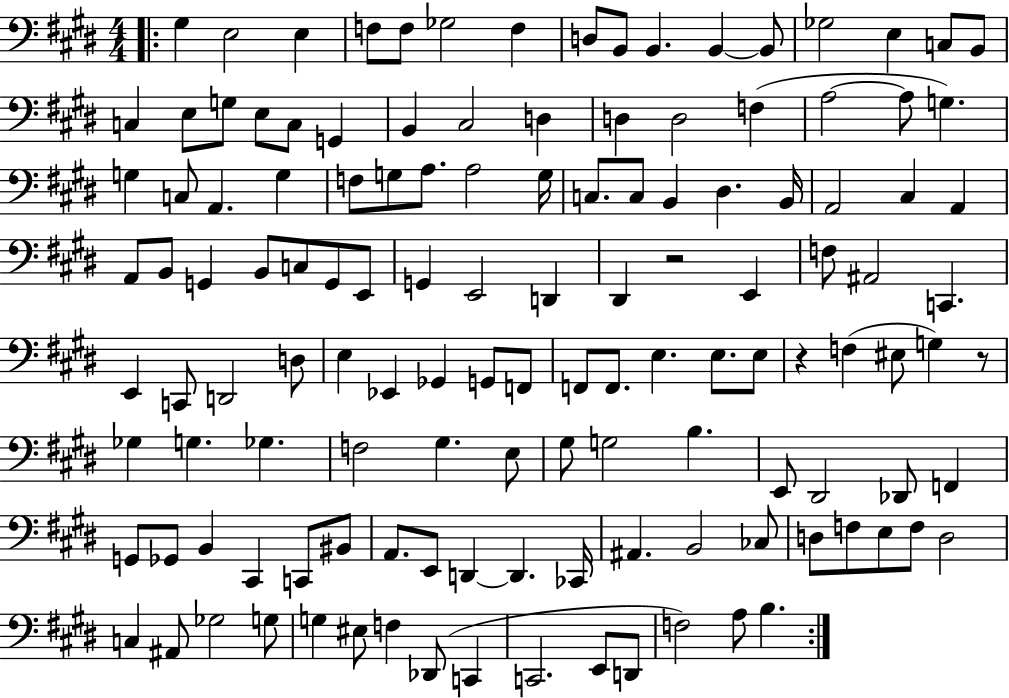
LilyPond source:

{
  \clef bass
  \numericTimeSignature
  \time 4/4
  \key e \major
  \repeat volta 2 { \bar ".|:" gis4 e2 e4 | f8 f8 ges2 f4 | d8 b,8 b,4. b,4~ b,8 | ges2 e4 c8 b,8 | \break c4 e8 g8 e8 c8 g,4 | b,4 cis2 d4 | d4 d2 f4( | a2~ a8 g4.) | \break g4 c8 a,4. g4 | f8 g8 a8. a2 g16 | c8. c8 b,4 dis4. b,16 | a,2 cis4 a,4 | \break a,8 b,8 g,4 b,8 c8 g,8 e,8 | g,4 e,2 d,4 | dis,4 r2 e,4 | f8 ais,2 c,4. | \break e,4 c,8 d,2 d8 | e4 ees,4 ges,4 g,8 f,8 | f,8 f,8. e4. e8. e8 | r4 f4( eis8 g4) r8 | \break ges4 g4. ges4. | f2 gis4. e8 | gis8 g2 b4. | e,8 dis,2 des,8 f,4 | \break g,8 ges,8 b,4 cis,4 c,8 bis,8 | a,8. e,8 d,4~ d,4. ces,16 | ais,4. b,2 ces8 | d8 f8 e8 f8 d2 | \break c4 ais,8 ges2 g8 | g4 eis8 f4 des,8( c,4 | c,2. e,8 d,8 | f2) a8 b4. | \break }
}